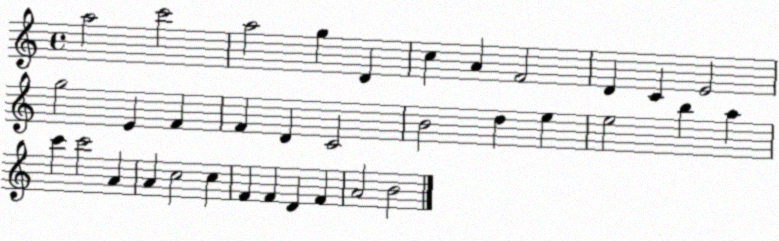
X:1
T:
M:C
L:1/8
K:C
a4 c'4 | a4 g2 D2 | c2 A2 F4 | D2 C2 E4 |
g4 E2 F2 | F2 D2 C4 | B4 d2 e2 | e4 b2 a2 |
c'2 c'4 A2 | A2 c4 c2 | F2 F2 D2 F2 | A4 B4 |]